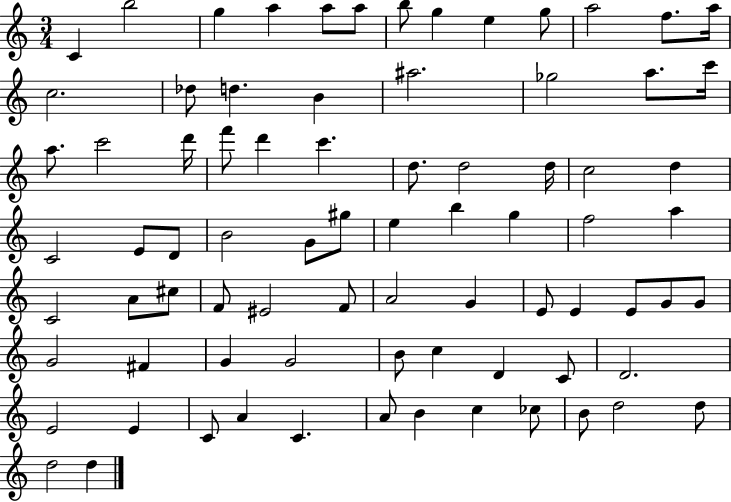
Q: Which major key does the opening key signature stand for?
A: C major